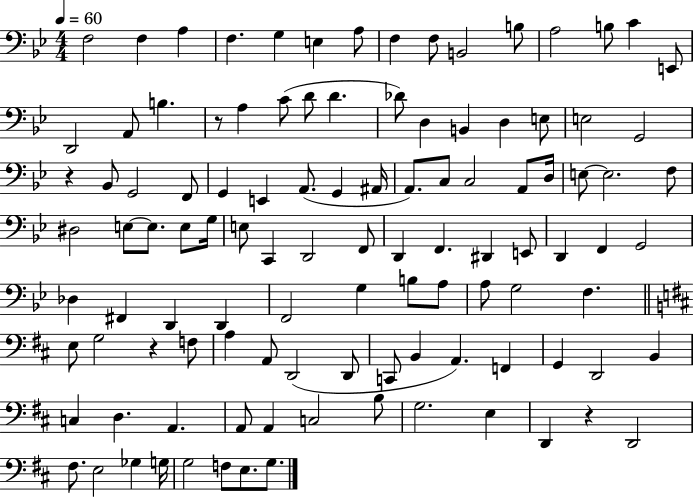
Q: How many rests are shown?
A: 4